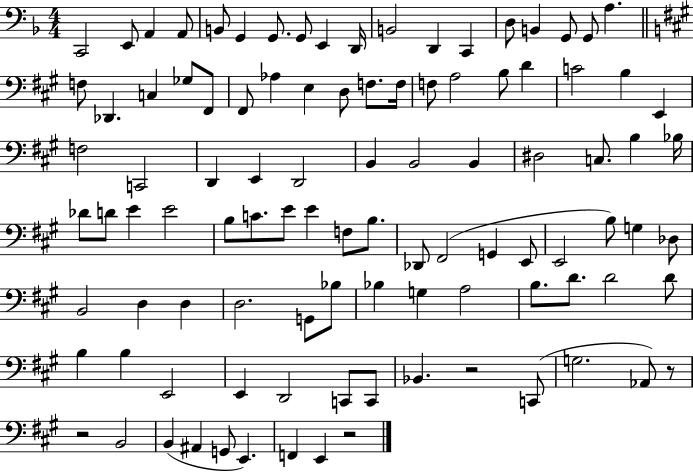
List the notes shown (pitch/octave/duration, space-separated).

C2/h E2/e A2/q A2/e B2/e G2/q G2/e. G2/e E2/q D2/s B2/h D2/q C2/q D3/e B2/q G2/e G2/e A3/q. F3/e Db2/q. C3/q Gb3/e F#2/e F#2/e Ab3/q E3/q D3/e F3/e. F3/s F3/e A3/h B3/e D4/q C4/h B3/q E2/q F3/h C2/h D2/q E2/q D2/h B2/q B2/h B2/q D#3/h C3/e. B3/q Bb3/s Db4/e D4/e E4/q E4/h B3/e C4/e. E4/e E4/q F3/e B3/e. Db2/e F#2/h G2/q E2/e E2/h B3/e G3/q Db3/e B2/h D3/q D3/q D3/h. G2/e Bb3/e Bb3/q G3/q A3/h B3/e. D4/e. D4/h D4/e B3/q B3/q E2/h E2/q D2/h C2/e C2/e Bb2/q. R/h C2/e G3/h. Ab2/e R/e R/h B2/h B2/q A#2/q G2/e E2/q. F2/q E2/q R/h